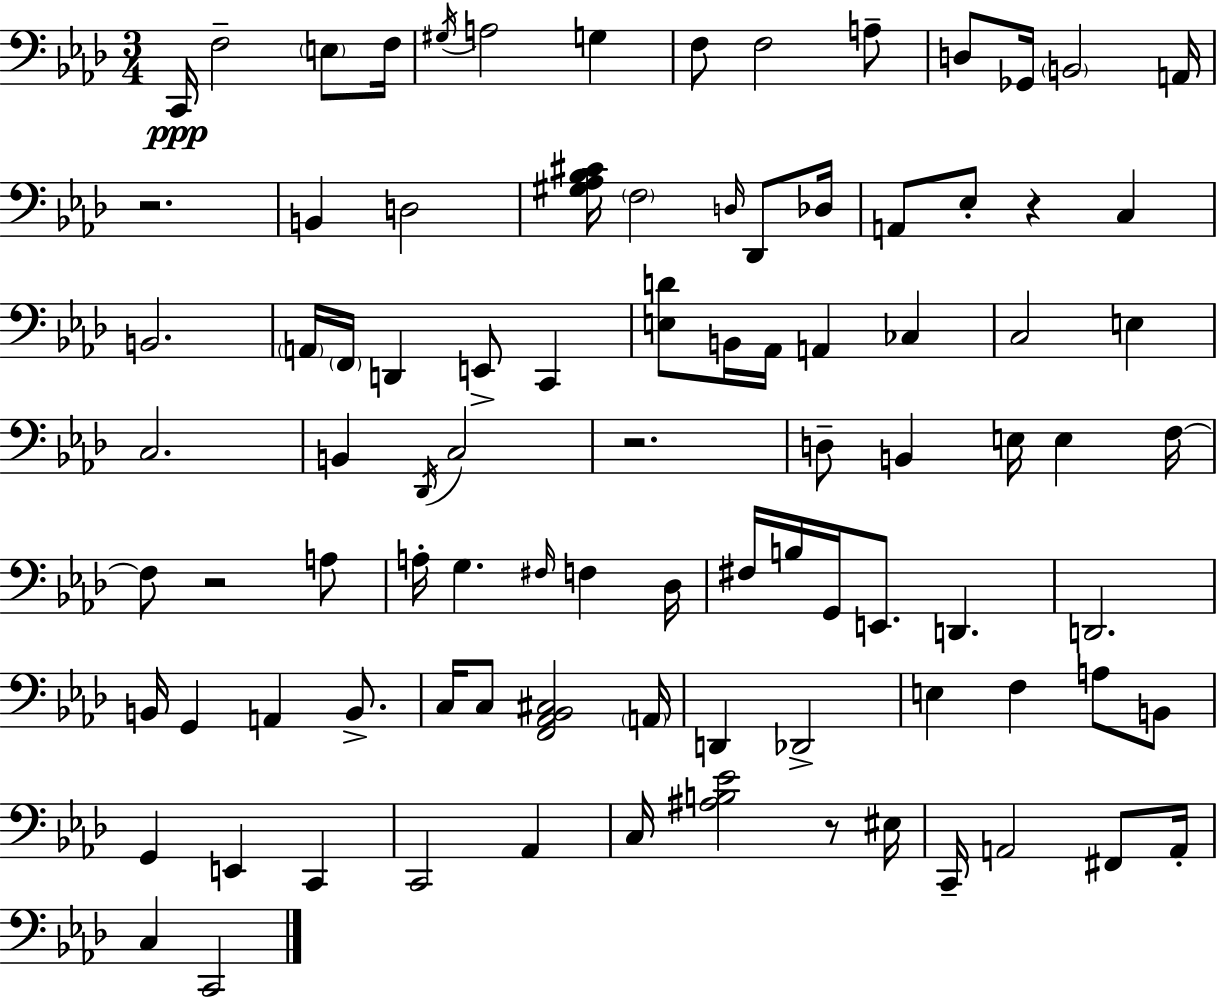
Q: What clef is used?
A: bass